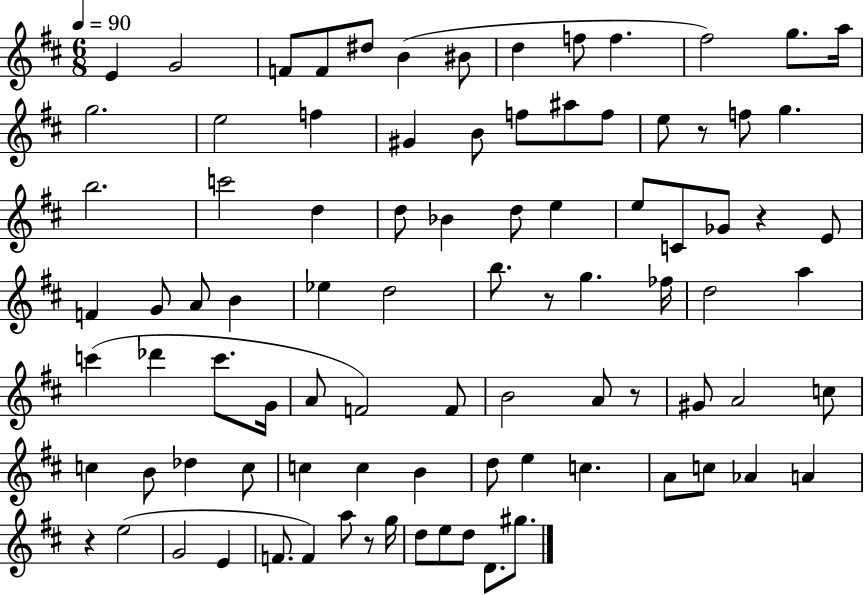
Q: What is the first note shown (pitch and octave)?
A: E4